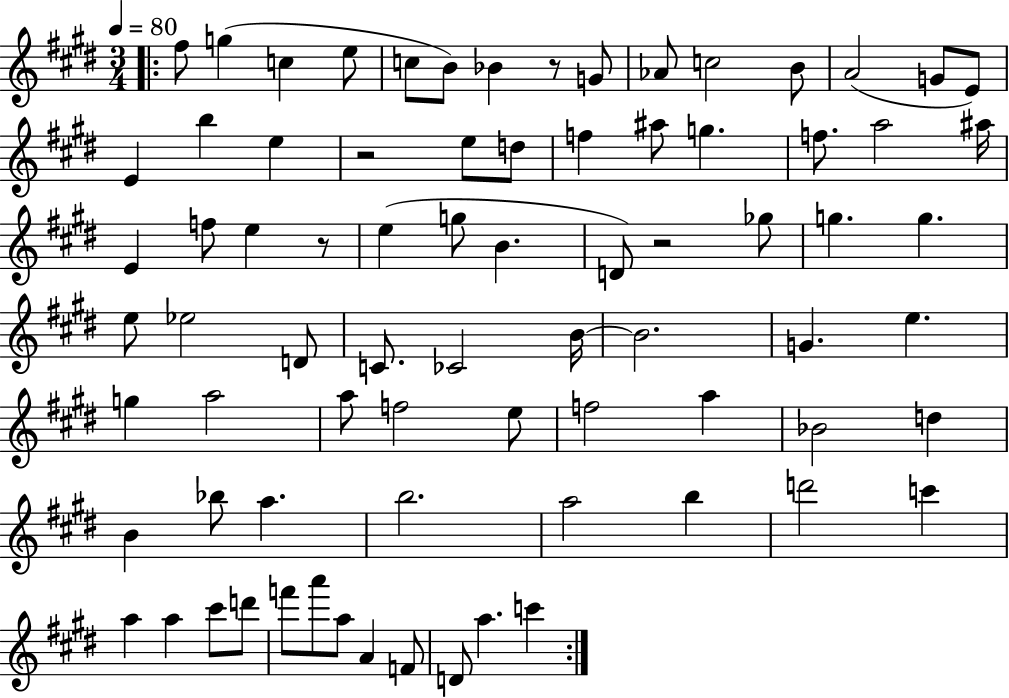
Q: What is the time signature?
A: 3/4